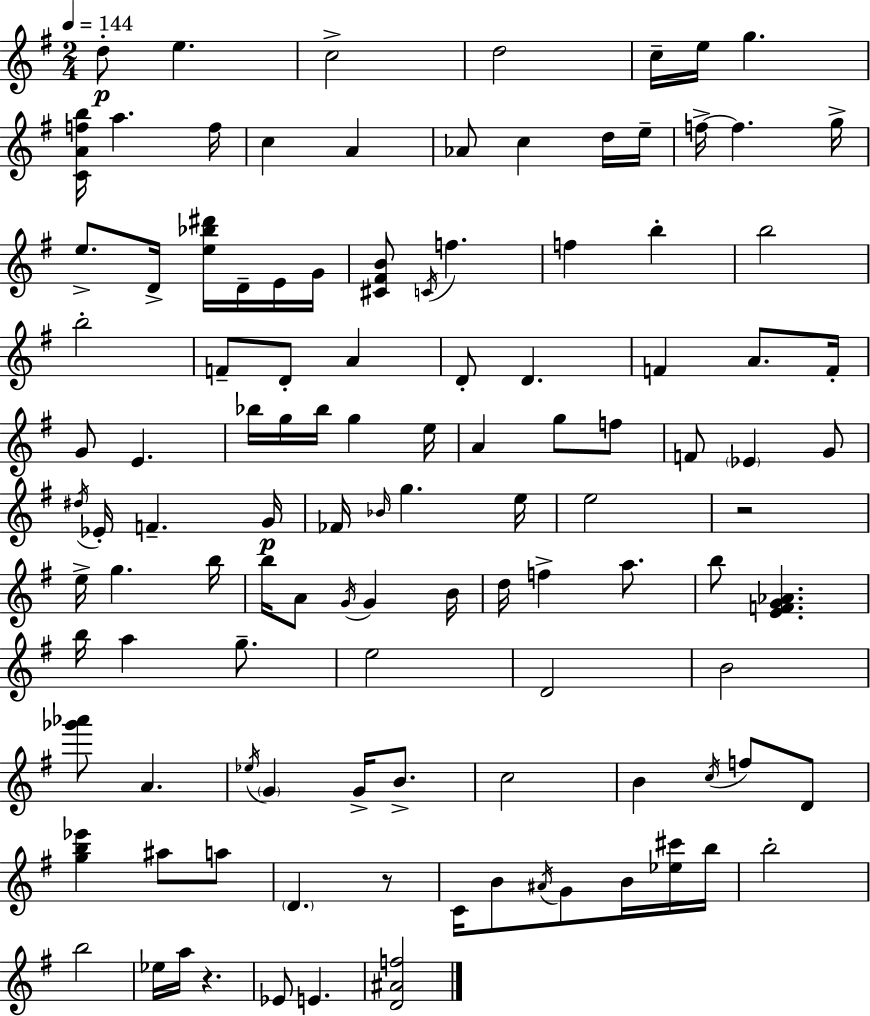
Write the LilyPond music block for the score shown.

{
  \clef treble
  \numericTimeSignature
  \time 2/4
  \key e \minor
  \tempo 4 = 144
  d''8-.\p e''4. | c''2-> | d''2 | c''16-- e''16 g''4. | \break <c' a' f'' b''>16 a''4. f''16 | c''4 a'4 | aes'8 c''4 d''16 e''16-- | f''16->~ f''4. g''16-> | \break e''8.-> d'16-> <e'' bes'' dis'''>16 d'16-- e'16 g'16 | <cis' fis' b'>8 \acciaccatura { c'16 } f''4. | f''4 b''4-. | b''2 | \break b''2-. | f'8-- d'8-. a'4 | d'8-. d'4. | f'4 a'8. f'16-. | \break g'8 e'4. | bes''16 g''16 bes''16 g''4 e''16 | a'4 g''8 f''8 | f'8 \parenthesize ees'4 g'8 | \break \acciaccatura { dis''16 } ees'16-. f'4.-- g'16\p | fes'16 \grace { bes'16 } g''4. e''16 | e''2 | r2 | \break e''16-> g''4. b''16 | b''16 a'8 \acciaccatura { g'16 } g'4 b'16 | d''16 f''4-> a''8. | b''8 <e' f' g' aes'>4. | \break b''16 a''4 g''8.-- | e''2 | d'2 | b'2 | \break <ges''' aes'''>8 a'4. | \acciaccatura { ees''16 } \parenthesize g'4 g'16-> b'8.-> | c''2 | b'4 \acciaccatura { c''16 } f''8 d'8 | \break <g'' b'' ees'''>4 ais''8 a''8 | \parenthesize d'4. r8 | c'16 b'8 \acciaccatura { ais'16 } g'8 b'16 <ees'' cis'''>16 b''16 | b''2-. | \break b''2 | ees''16 a''16 r4. | ees'8 e'4. | <d' ais' f''>2 | \break \bar "|."
}